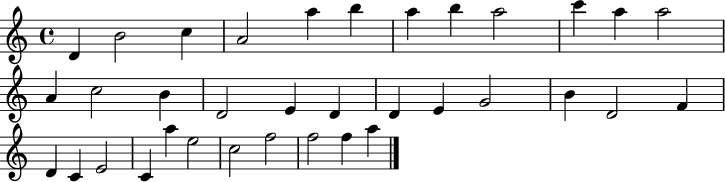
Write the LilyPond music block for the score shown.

{
  \clef treble
  \time 4/4
  \defaultTimeSignature
  \key c \major
  d'4 b'2 c''4 | a'2 a''4 b''4 | a''4 b''4 a''2 | c'''4 a''4 a''2 | \break a'4 c''2 b'4 | d'2 e'4 d'4 | d'4 e'4 g'2 | b'4 d'2 f'4 | \break d'4 c'4 e'2 | c'4 a''4 e''2 | c''2 f''2 | f''2 f''4 a''4 | \break \bar "|."
}